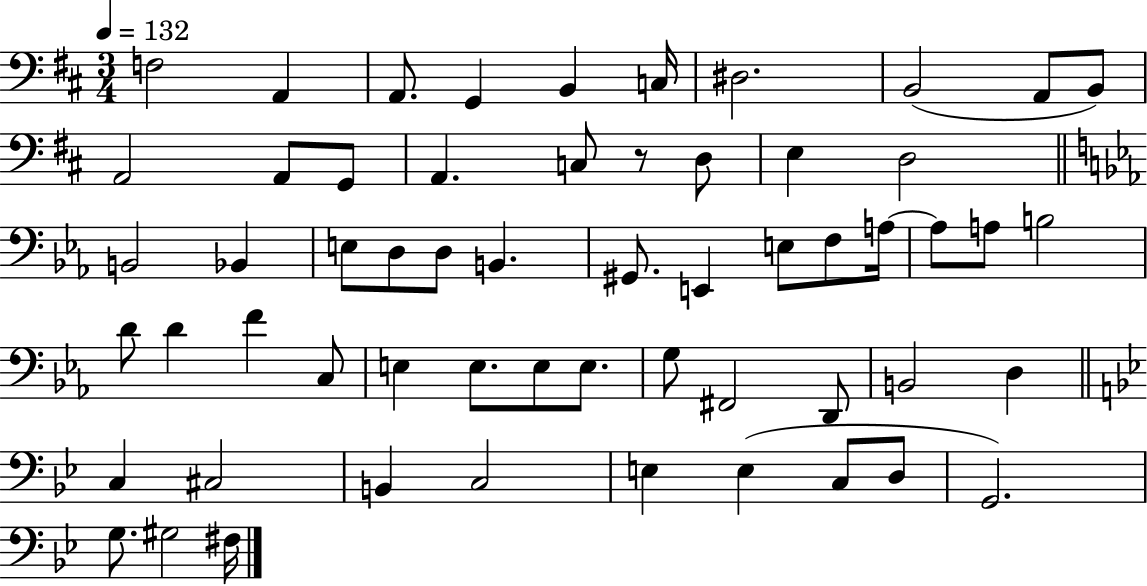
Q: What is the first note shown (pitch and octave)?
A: F3